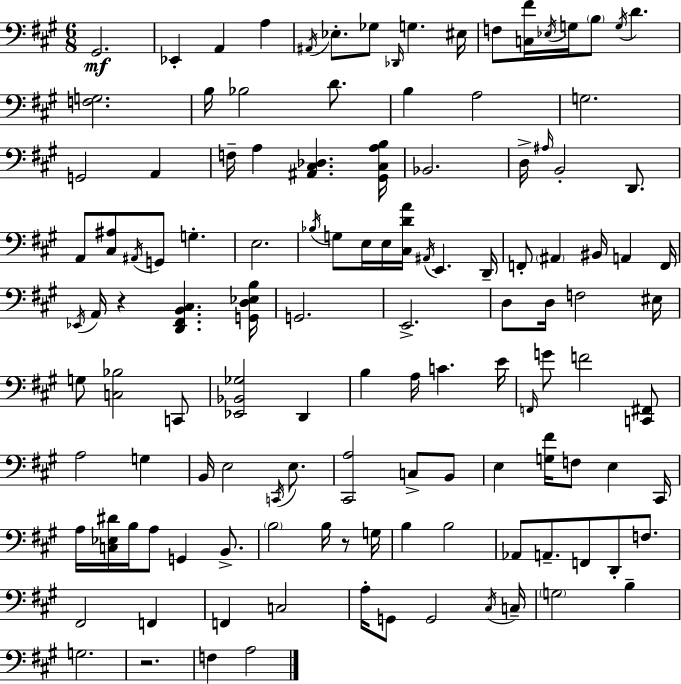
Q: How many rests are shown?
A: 3